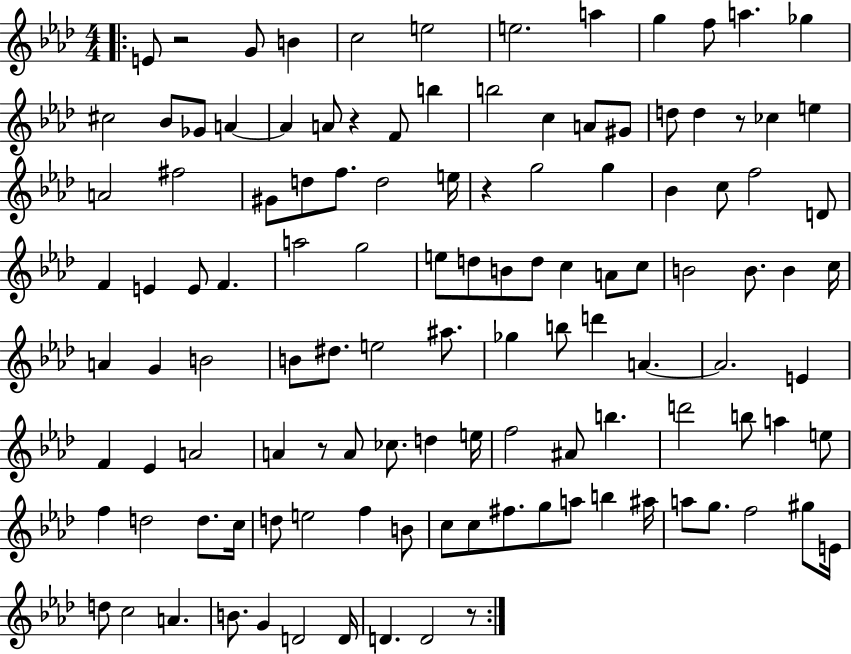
X:1
T:
M:4/4
L:1/8
K:Ab
|: =E z4 G =B2 | c4 =e4 | =e6 =a2 | g2 f =a3 _g2 |
^c4 B _G =A2- | =A2 =A z2 F =b2 | =b4 c2 =A ^G | =d =d2 z _c2 =e2 |
=A4 ^f4 | ^G =d f3/2 =d4 =e/2 | z2 g4 g2 | B2 c f4 =D |
F2 =E2 =E F3 | =a4 g4 | =e =d =B =d c2 =A c | =B4 =B3/2 =B2 c/2 |
=A2 G2 =B4 | =B ^d3/2 =e4 ^a3/2 | _g2 =b =d'2 =A3- | =A6 =E2 |
F2 E2 =A4 | =A2 z =A _c3/2 =d2 =e/2 | f4 ^A =b3 | =d'4 =b =a2 =e |
f2 =d4 =d3/2 c/2 | =d =e4 f2 =B | c c ^f3/2 g =a =b2 ^a/2 | =a g3/2 f4 ^g =E/2 |
=d c4 =A3 | =B3/2 G2 =D4 =D/2 | =D3 =D4 z :|